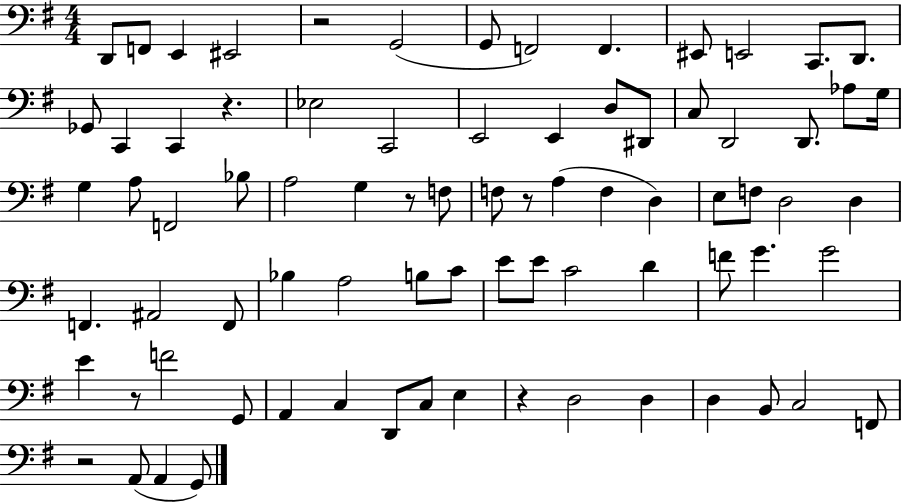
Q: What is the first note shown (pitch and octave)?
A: D2